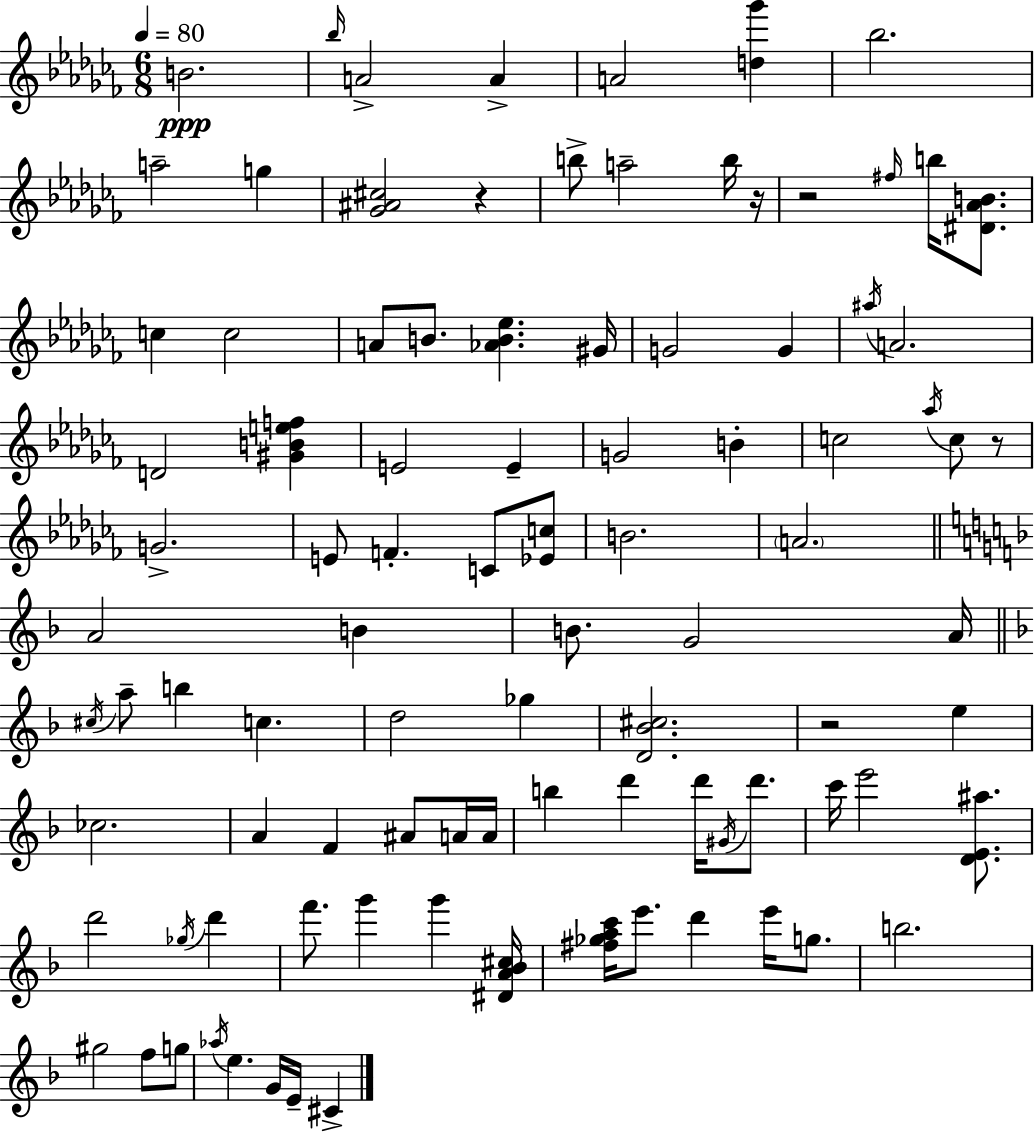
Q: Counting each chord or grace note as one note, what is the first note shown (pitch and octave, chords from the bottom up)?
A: B4